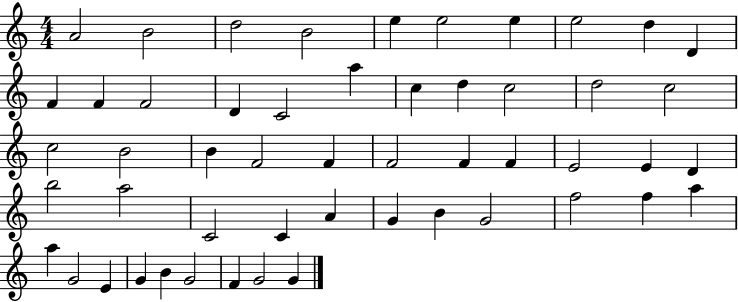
A4/h B4/h D5/h B4/h E5/q E5/h E5/q E5/h D5/q D4/q F4/q F4/q F4/h D4/q C4/h A5/q C5/q D5/q C5/h D5/h C5/h C5/h B4/h B4/q F4/h F4/q F4/h F4/q F4/q E4/h E4/q D4/q B5/h A5/h C4/h C4/q A4/q G4/q B4/q G4/h F5/h F5/q A5/q A5/q G4/h E4/q G4/q B4/q G4/h F4/q G4/h G4/q